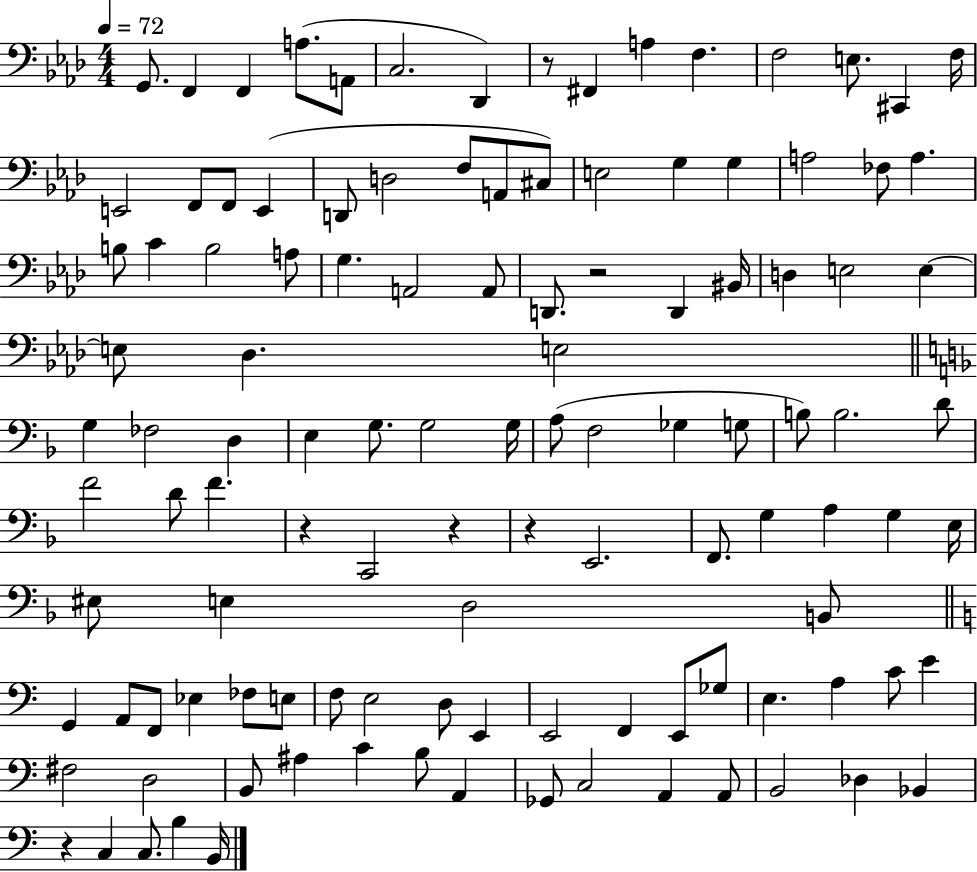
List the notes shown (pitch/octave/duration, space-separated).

G2/e. F2/q F2/q A3/e. A2/e C3/h. Db2/q R/e F#2/q A3/q F3/q. F3/h E3/e. C#2/q F3/s E2/h F2/e F2/e E2/q D2/e D3/h F3/e A2/e C#3/e E3/h G3/q G3/q A3/h Fb3/e A3/q. B3/e C4/q B3/h A3/e G3/q. A2/h A2/e D2/e. R/h D2/q B#2/s D3/q E3/h E3/q E3/e Db3/q. E3/h G3/q Fb3/h D3/q E3/q G3/e. G3/h G3/s A3/e F3/h Gb3/q G3/e B3/e B3/h. D4/e F4/h D4/e F4/q. R/q C2/h R/q R/q E2/h. F2/e. G3/q A3/q G3/q E3/s E#3/e E3/q D3/h B2/e G2/q A2/e F2/e Eb3/q Fb3/e E3/e F3/e E3/h D3/e E2/q E2/h F2/q E2/e Gb3/e E3/q. A3/q C4/e E4/q F#3/h D3/h B2/e A#3/q C4/q B3/e A2/q Gb2/e C3/h A2/q A2/e B2/h Db3/q Bb2/q R/q C3/q C3/e. B3/q B2/s